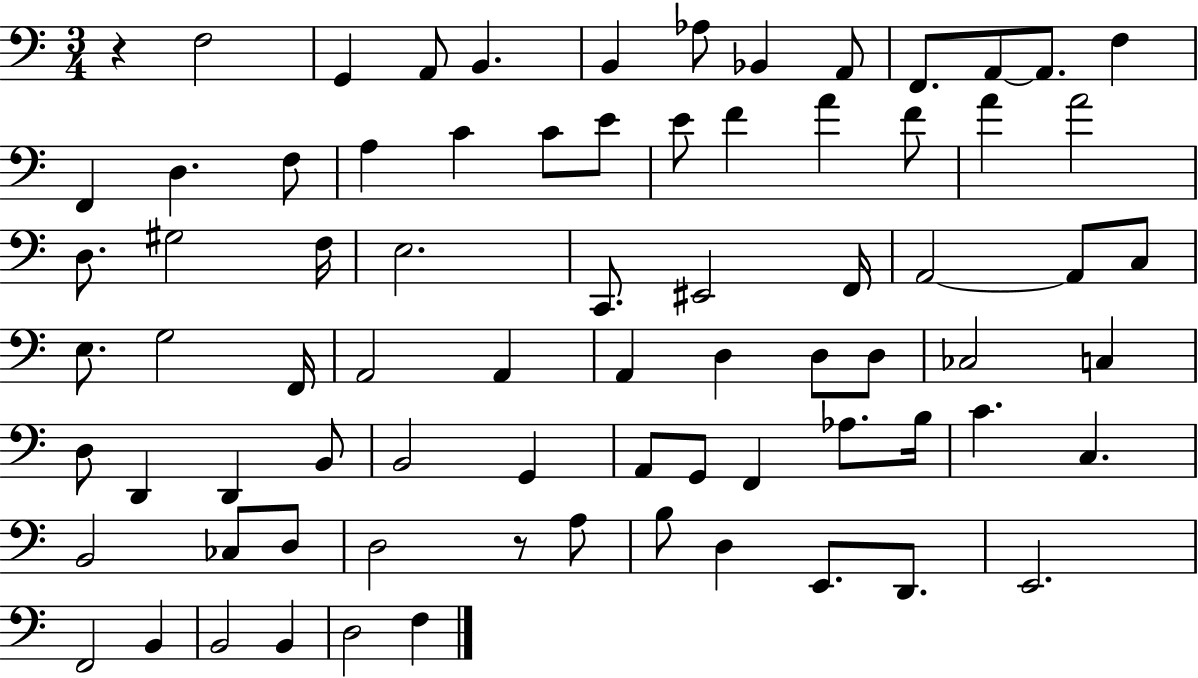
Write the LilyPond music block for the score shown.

{
  \clef bass
  \numericTimeSignature
  \time 3/4
  \key c \major
  r4 f2 | g,4 a,8 b,4. | b,4 aes8 bes,4 a,8 | f,8. a,8~ a,8. f4 | \break f,4 d4. f8 | a4 c'4 c'8 e'8 | e'8 f'4 a'4 f'8 | a'4 a'2 | \break d8. gis2 f16 | e2. | c,8. eis,2 f,16 | a,2~ a,8 c8 | \break e8. g2 f,16 | a,2 a,4 | a,4 d4 d8 d8 | ces2 c4 | \break d8 d,4 d,4 b,8 | b,2 g,4 | a,8 g,8 f,4 aes8. b16 | c'4. c4. | \break b,2 ces8 d8 | d2 r8 a8 | b8 d4 e,8. d,8. | e,2. | \break f,2 b,4 | b,2 b,4 | d2 f4 | \bar "|."
}